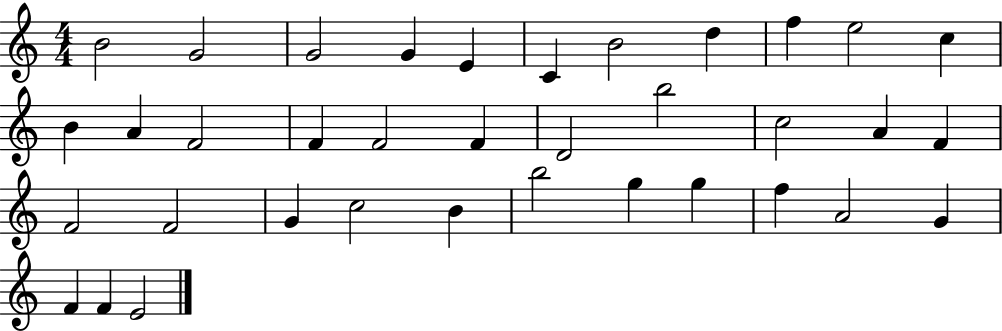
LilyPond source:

{
  \clef treble
  \numericTimeSignature
  \time 4/4
  \key c \major
  b'2 g'2 | g'2 g'4 e'4 | c'4 b'2 d''4 | f''4 e''2 c''4 | \break b'4 a'4 f'2 | f'4 f'2 f'4 | d'2 b''2 | c''2 a'4 f'4 | \break f'2 f'2 | g'4 c''2 b'4 | b''2 g''4 g''4 | f''4 a'2 g'4 | \break f'4 f'4 e'2 | \bar "|."
}